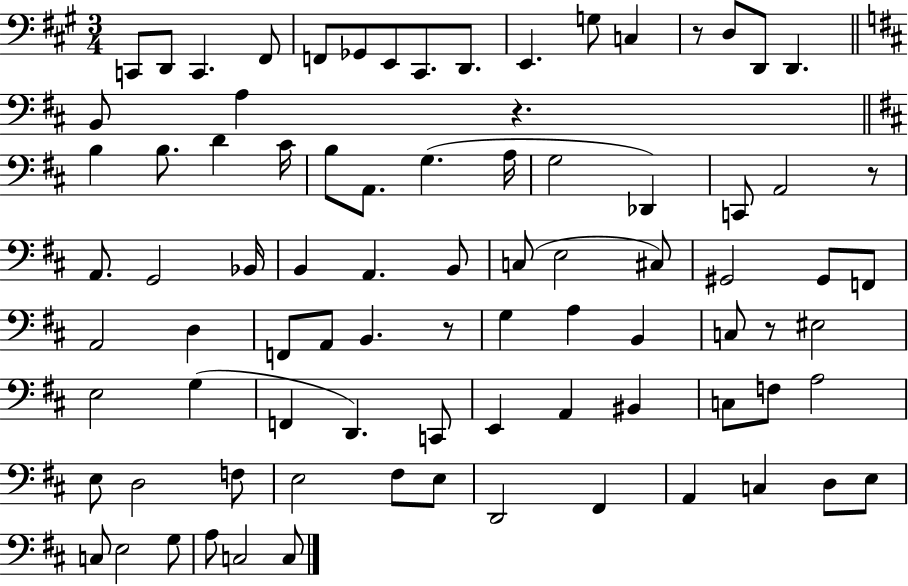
{
  \clef bass
  \numericTimeSignature
  \time 3/4
  \key a \major
  c,8 d,8 c,4. fis,8 | f,8 ges,8 e,8 cis,8. d,8. | e,4. g8 c4 | r8 d8 d,8 d,4. | \break \bar "||" \break \key d \major b,8 a4 r4. | \bar "||" \break \key b \minor b4 b8. d'4 cis'16 | b8 a,8. g4.( a16 | g2 des,4) | c,8 a,2 r8 | \break a,8. g,2 bes,16 | b,4 a,4. b,8 | c8( e2 cis8) | gis,2 gis,8 f,8 | \break a,2 d4 | f,8 a,8 b,4. r8 | g4 a4 b,4 | c8 r8 eis2 | \break e2 g4( | f,4 d,4.) c,8 | e,4 a,4 bis,4 | c8 f8 a2 | \break e8 d2 f8 | e2 fis8 e8 | d,2 fis,4 | a,4 c4 d8 e8 | \break c8 e2 g8 | a8 c2 c8 | \bar "|."
}